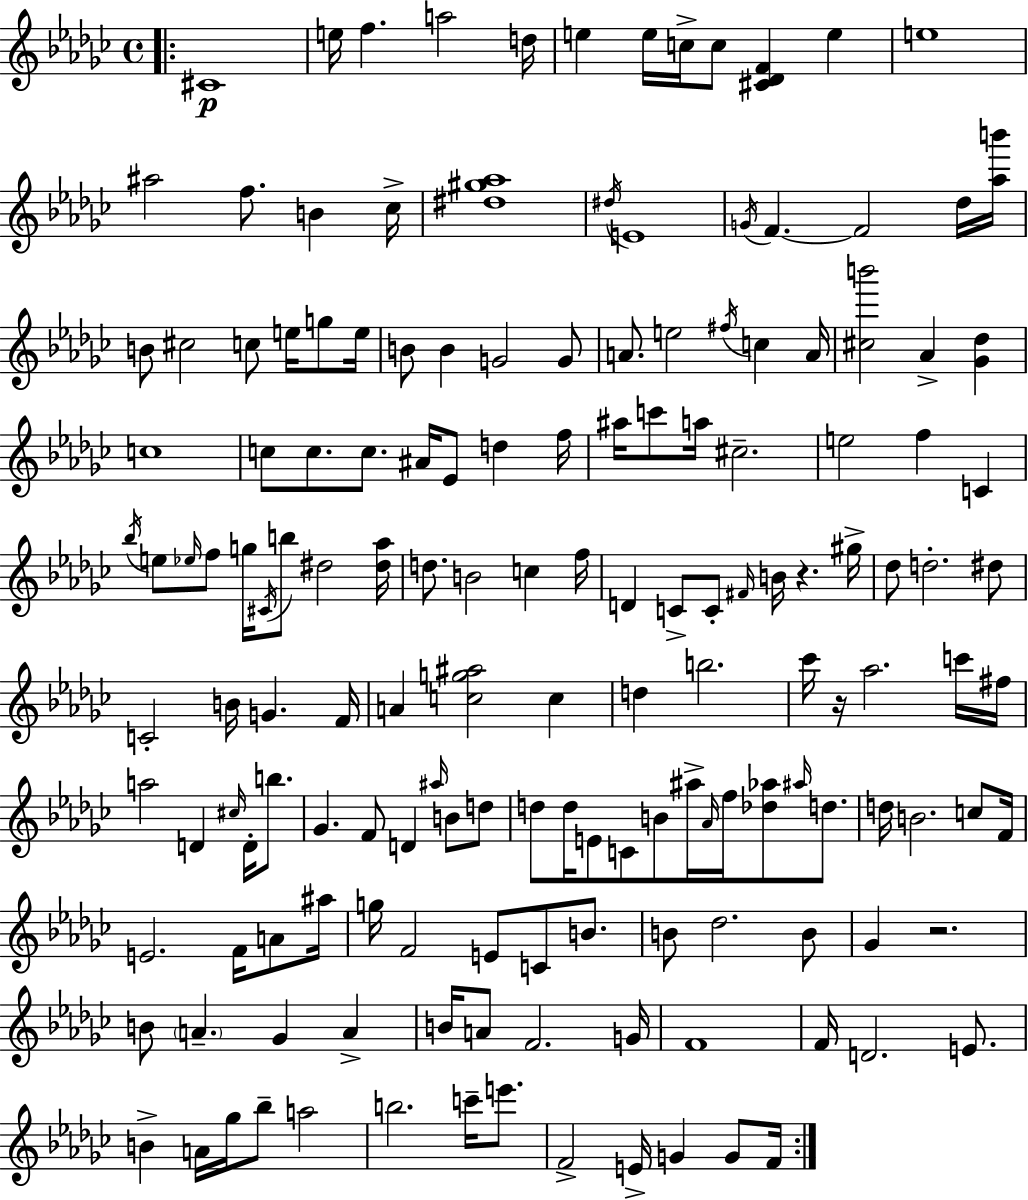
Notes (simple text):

C#4/w E5/s F5/q. A5/h D5/s E5/q E5/s C5/s C5/e [C#4,Db4,F4]/q E5/q E5/w A#5/h F5/e. B4/q Cb5/s [D#5,G#5,Ab5]/w {D#5/s} E4/w {G4/s} F4/q. F4/h Db5/s [Ab5,B6]/s B4/e C#5/h C5/e E5/s G5/e E5/s B4/e B4/q G4/h G4/e A4/e. E5/h {F#5/s} C5/q A4/s [C#5,B6]/h Ab4/q [Gb4,Db5]/q C5/w C5/e C5/e. C5/e. A#4/s Eb4/e D5/q F5/s A#5/s C6/e A5/s C#5/h. E5/h F5/q C4/q {Bb5/s} E5/e {Eb5/s} F5/e G5/s {C#4/s} B5/e D#5/h [D#5,Ab5]/s D5/e. B4/h C5/q F5/s D4/q C4/e C4/e {F#4/s} B4/s R/q. G#5/s Db5/e D5/h. D#5/e C4/h B4/s G4/q. F4/s A4/q [C5,G5,A#5]/h C5/q D5/q B5/h. Cb6/s R/s Ab5/h. C6/s F#5/s A5/h D4/q {C#5/s} D4/s B5/e. Gb4/q. F4/e D4/q {A#5/s} B4/e D5/e D5/e D5/s E4/e C4/e B4/e A#5/s {Ab4/s} F5/s [Db5,Ab5]/e {A#5/s} D5/e. D5/s B4/h. C5/e F4/s E4/h. F4/s A4/e A#5/s G5/s F4/h E4/e C4/e B4/e. B4/e Db5/h. B4/e Gb4/q R/h. B4/e A4/q. Gb4/q A4/q B4/s A4/e F4/h. G4/s F4/w F4/s D4/h. E4/e. B4/q A4/s Gb5/s Bb5/e A5/h B5/h. C6/s E6/e. F4/h E4/s G4/q G4/e F4/s